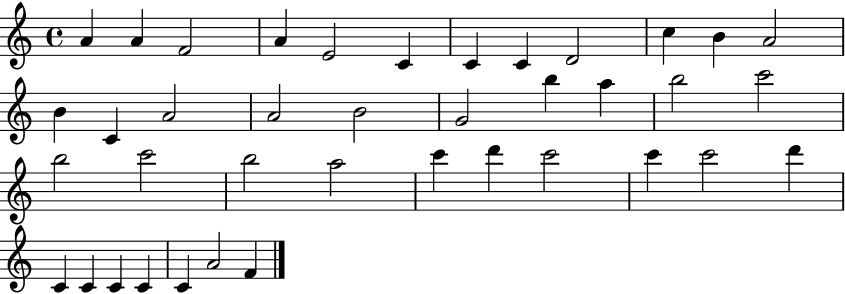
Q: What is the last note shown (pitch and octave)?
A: F4